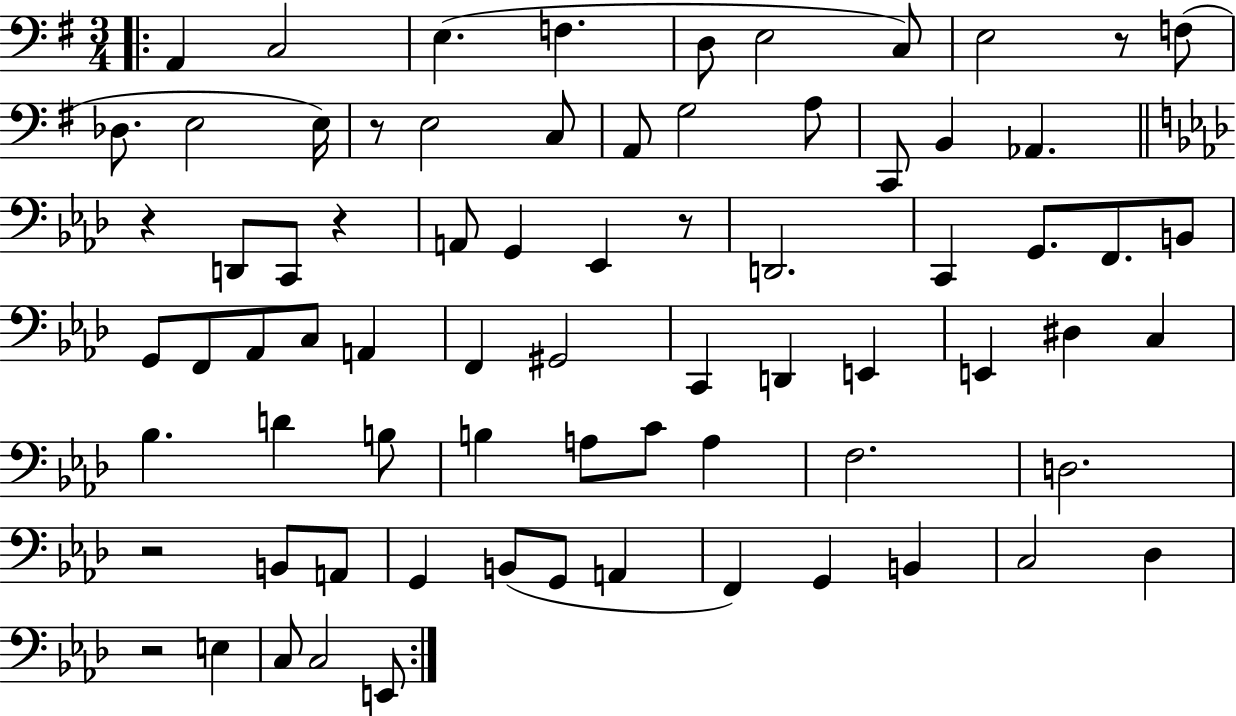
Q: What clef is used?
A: bass